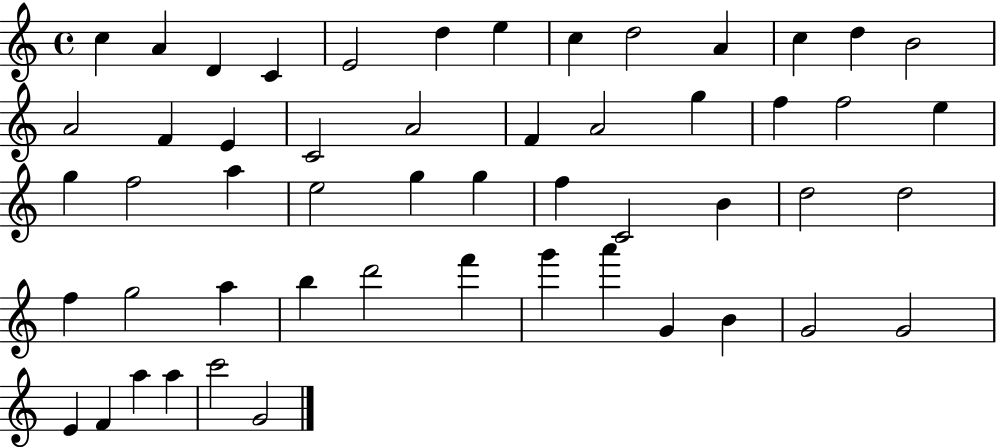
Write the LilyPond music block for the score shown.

{
  \clef treble
  \time 4/4
  \defaultTimeSignature
  \key c \major
  c''4 a'4 d'4 c'4 | e'2 d''4 e''4 | c''4 d''2 a'4 | c''4 d''4 b'2 | \break a'2 f'4 e'4 | c'2 a'2 | f'4 a'2 g''4 | f''4 f''2 e''4 | \break g''4 f''2 a''4 | e''2 g''4 g''4 | f''4 c'2 b'4 | d''2 d''2 | \break f''4 g''2 a''4 | b''4 d'''2 f'''4 | g'''4 a'''4 g'4 b'4 | g'2 g'2 | \break e'4 f'4 a''4 a''4 | c'''2 g'2 | \bar "|."
}